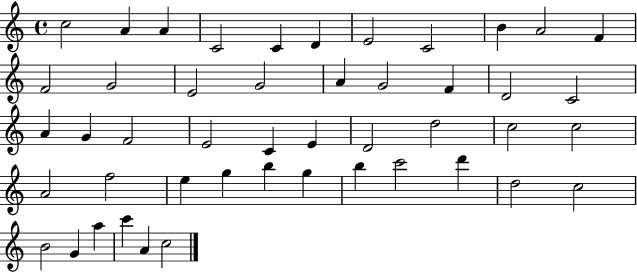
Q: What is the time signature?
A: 4/4